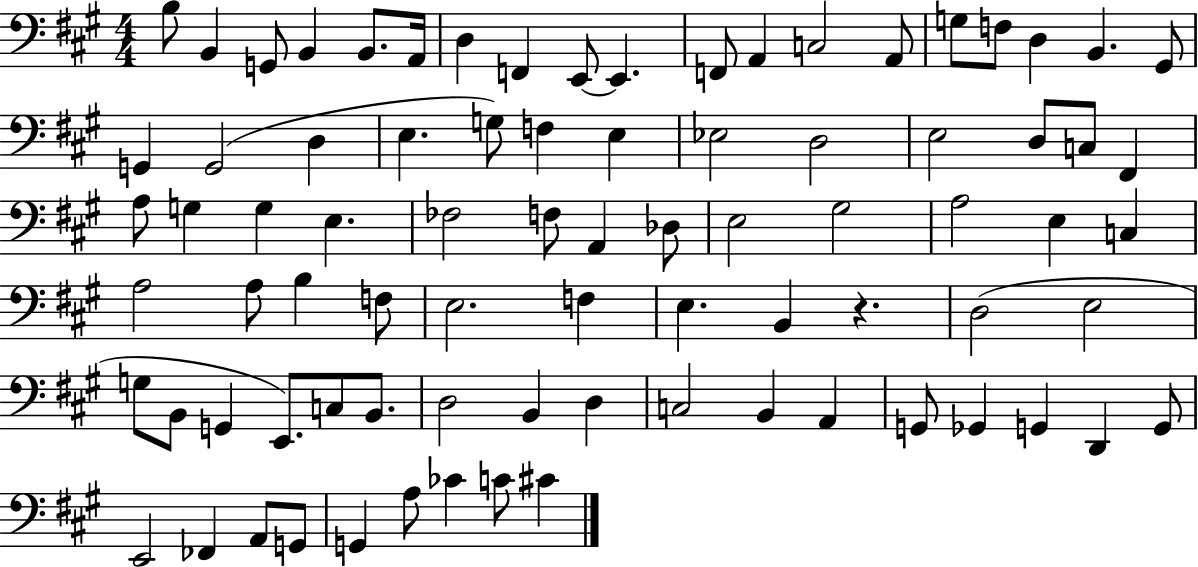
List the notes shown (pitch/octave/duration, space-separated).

B3/e B2/q G2/e B2/q B2/e. A2/s D3/q F2/q E2/e E2/q. F2/e A2/q C3/h A2/e G3/e F3/e D3/q B2/q. G#2/e G2/q G2/h D3/q E3/q. G3/e F3/q E3/q Eb3/h D3/h E3/h D3/e C3/e F#2/q A3/e G3/q G3/q E3/q. Fb3/h F3/e A2/q Db3/e E3/h G#3/h A3/h E3/q C3/q A3/h A3/e B3/q F3/e E3/h. F3/q E3/q. B2/q R/q. D3/h E3/h G3/e B2/e G2/q E2/e. C3/e B2/e. D3/h B2/q D3/q C3/h B2/q A2/q G2/e Gb2/q G2/q D2/q G2/e E2/h Fb2/q A2/e G2/e G2/q A3/e Cb4/q C4/e C#4/q